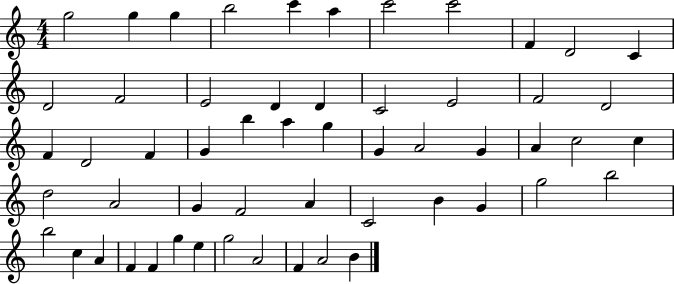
{
  \clef treble
  \numericTimeSignature
  \time 4/4
  \key c \major
  g''2 g''4 g''4 | b''2 c'''4 a''4 | c'''2 c'''2 | f'4 d'2 c'4 | \break d'2 f'2 | e'2 d'4 d'4 | c'2 e'2 | f'2 d'2 | \break f'4 d'2 f'4 | g'4 b''4 a''4 g''4 | g'4 a'2 g'4 | a'4 c''2 c''4 | \break d''2 a'2 | g'4 f'2 a'4 | c'2 b'4 g'4 | g''2 b''2 | \break b''2 c''4 a'4 | f'4 f'4 g''4 e''4 | g''2 a'2 | f'4 a'2 b'4 | \break \bar "|."
}